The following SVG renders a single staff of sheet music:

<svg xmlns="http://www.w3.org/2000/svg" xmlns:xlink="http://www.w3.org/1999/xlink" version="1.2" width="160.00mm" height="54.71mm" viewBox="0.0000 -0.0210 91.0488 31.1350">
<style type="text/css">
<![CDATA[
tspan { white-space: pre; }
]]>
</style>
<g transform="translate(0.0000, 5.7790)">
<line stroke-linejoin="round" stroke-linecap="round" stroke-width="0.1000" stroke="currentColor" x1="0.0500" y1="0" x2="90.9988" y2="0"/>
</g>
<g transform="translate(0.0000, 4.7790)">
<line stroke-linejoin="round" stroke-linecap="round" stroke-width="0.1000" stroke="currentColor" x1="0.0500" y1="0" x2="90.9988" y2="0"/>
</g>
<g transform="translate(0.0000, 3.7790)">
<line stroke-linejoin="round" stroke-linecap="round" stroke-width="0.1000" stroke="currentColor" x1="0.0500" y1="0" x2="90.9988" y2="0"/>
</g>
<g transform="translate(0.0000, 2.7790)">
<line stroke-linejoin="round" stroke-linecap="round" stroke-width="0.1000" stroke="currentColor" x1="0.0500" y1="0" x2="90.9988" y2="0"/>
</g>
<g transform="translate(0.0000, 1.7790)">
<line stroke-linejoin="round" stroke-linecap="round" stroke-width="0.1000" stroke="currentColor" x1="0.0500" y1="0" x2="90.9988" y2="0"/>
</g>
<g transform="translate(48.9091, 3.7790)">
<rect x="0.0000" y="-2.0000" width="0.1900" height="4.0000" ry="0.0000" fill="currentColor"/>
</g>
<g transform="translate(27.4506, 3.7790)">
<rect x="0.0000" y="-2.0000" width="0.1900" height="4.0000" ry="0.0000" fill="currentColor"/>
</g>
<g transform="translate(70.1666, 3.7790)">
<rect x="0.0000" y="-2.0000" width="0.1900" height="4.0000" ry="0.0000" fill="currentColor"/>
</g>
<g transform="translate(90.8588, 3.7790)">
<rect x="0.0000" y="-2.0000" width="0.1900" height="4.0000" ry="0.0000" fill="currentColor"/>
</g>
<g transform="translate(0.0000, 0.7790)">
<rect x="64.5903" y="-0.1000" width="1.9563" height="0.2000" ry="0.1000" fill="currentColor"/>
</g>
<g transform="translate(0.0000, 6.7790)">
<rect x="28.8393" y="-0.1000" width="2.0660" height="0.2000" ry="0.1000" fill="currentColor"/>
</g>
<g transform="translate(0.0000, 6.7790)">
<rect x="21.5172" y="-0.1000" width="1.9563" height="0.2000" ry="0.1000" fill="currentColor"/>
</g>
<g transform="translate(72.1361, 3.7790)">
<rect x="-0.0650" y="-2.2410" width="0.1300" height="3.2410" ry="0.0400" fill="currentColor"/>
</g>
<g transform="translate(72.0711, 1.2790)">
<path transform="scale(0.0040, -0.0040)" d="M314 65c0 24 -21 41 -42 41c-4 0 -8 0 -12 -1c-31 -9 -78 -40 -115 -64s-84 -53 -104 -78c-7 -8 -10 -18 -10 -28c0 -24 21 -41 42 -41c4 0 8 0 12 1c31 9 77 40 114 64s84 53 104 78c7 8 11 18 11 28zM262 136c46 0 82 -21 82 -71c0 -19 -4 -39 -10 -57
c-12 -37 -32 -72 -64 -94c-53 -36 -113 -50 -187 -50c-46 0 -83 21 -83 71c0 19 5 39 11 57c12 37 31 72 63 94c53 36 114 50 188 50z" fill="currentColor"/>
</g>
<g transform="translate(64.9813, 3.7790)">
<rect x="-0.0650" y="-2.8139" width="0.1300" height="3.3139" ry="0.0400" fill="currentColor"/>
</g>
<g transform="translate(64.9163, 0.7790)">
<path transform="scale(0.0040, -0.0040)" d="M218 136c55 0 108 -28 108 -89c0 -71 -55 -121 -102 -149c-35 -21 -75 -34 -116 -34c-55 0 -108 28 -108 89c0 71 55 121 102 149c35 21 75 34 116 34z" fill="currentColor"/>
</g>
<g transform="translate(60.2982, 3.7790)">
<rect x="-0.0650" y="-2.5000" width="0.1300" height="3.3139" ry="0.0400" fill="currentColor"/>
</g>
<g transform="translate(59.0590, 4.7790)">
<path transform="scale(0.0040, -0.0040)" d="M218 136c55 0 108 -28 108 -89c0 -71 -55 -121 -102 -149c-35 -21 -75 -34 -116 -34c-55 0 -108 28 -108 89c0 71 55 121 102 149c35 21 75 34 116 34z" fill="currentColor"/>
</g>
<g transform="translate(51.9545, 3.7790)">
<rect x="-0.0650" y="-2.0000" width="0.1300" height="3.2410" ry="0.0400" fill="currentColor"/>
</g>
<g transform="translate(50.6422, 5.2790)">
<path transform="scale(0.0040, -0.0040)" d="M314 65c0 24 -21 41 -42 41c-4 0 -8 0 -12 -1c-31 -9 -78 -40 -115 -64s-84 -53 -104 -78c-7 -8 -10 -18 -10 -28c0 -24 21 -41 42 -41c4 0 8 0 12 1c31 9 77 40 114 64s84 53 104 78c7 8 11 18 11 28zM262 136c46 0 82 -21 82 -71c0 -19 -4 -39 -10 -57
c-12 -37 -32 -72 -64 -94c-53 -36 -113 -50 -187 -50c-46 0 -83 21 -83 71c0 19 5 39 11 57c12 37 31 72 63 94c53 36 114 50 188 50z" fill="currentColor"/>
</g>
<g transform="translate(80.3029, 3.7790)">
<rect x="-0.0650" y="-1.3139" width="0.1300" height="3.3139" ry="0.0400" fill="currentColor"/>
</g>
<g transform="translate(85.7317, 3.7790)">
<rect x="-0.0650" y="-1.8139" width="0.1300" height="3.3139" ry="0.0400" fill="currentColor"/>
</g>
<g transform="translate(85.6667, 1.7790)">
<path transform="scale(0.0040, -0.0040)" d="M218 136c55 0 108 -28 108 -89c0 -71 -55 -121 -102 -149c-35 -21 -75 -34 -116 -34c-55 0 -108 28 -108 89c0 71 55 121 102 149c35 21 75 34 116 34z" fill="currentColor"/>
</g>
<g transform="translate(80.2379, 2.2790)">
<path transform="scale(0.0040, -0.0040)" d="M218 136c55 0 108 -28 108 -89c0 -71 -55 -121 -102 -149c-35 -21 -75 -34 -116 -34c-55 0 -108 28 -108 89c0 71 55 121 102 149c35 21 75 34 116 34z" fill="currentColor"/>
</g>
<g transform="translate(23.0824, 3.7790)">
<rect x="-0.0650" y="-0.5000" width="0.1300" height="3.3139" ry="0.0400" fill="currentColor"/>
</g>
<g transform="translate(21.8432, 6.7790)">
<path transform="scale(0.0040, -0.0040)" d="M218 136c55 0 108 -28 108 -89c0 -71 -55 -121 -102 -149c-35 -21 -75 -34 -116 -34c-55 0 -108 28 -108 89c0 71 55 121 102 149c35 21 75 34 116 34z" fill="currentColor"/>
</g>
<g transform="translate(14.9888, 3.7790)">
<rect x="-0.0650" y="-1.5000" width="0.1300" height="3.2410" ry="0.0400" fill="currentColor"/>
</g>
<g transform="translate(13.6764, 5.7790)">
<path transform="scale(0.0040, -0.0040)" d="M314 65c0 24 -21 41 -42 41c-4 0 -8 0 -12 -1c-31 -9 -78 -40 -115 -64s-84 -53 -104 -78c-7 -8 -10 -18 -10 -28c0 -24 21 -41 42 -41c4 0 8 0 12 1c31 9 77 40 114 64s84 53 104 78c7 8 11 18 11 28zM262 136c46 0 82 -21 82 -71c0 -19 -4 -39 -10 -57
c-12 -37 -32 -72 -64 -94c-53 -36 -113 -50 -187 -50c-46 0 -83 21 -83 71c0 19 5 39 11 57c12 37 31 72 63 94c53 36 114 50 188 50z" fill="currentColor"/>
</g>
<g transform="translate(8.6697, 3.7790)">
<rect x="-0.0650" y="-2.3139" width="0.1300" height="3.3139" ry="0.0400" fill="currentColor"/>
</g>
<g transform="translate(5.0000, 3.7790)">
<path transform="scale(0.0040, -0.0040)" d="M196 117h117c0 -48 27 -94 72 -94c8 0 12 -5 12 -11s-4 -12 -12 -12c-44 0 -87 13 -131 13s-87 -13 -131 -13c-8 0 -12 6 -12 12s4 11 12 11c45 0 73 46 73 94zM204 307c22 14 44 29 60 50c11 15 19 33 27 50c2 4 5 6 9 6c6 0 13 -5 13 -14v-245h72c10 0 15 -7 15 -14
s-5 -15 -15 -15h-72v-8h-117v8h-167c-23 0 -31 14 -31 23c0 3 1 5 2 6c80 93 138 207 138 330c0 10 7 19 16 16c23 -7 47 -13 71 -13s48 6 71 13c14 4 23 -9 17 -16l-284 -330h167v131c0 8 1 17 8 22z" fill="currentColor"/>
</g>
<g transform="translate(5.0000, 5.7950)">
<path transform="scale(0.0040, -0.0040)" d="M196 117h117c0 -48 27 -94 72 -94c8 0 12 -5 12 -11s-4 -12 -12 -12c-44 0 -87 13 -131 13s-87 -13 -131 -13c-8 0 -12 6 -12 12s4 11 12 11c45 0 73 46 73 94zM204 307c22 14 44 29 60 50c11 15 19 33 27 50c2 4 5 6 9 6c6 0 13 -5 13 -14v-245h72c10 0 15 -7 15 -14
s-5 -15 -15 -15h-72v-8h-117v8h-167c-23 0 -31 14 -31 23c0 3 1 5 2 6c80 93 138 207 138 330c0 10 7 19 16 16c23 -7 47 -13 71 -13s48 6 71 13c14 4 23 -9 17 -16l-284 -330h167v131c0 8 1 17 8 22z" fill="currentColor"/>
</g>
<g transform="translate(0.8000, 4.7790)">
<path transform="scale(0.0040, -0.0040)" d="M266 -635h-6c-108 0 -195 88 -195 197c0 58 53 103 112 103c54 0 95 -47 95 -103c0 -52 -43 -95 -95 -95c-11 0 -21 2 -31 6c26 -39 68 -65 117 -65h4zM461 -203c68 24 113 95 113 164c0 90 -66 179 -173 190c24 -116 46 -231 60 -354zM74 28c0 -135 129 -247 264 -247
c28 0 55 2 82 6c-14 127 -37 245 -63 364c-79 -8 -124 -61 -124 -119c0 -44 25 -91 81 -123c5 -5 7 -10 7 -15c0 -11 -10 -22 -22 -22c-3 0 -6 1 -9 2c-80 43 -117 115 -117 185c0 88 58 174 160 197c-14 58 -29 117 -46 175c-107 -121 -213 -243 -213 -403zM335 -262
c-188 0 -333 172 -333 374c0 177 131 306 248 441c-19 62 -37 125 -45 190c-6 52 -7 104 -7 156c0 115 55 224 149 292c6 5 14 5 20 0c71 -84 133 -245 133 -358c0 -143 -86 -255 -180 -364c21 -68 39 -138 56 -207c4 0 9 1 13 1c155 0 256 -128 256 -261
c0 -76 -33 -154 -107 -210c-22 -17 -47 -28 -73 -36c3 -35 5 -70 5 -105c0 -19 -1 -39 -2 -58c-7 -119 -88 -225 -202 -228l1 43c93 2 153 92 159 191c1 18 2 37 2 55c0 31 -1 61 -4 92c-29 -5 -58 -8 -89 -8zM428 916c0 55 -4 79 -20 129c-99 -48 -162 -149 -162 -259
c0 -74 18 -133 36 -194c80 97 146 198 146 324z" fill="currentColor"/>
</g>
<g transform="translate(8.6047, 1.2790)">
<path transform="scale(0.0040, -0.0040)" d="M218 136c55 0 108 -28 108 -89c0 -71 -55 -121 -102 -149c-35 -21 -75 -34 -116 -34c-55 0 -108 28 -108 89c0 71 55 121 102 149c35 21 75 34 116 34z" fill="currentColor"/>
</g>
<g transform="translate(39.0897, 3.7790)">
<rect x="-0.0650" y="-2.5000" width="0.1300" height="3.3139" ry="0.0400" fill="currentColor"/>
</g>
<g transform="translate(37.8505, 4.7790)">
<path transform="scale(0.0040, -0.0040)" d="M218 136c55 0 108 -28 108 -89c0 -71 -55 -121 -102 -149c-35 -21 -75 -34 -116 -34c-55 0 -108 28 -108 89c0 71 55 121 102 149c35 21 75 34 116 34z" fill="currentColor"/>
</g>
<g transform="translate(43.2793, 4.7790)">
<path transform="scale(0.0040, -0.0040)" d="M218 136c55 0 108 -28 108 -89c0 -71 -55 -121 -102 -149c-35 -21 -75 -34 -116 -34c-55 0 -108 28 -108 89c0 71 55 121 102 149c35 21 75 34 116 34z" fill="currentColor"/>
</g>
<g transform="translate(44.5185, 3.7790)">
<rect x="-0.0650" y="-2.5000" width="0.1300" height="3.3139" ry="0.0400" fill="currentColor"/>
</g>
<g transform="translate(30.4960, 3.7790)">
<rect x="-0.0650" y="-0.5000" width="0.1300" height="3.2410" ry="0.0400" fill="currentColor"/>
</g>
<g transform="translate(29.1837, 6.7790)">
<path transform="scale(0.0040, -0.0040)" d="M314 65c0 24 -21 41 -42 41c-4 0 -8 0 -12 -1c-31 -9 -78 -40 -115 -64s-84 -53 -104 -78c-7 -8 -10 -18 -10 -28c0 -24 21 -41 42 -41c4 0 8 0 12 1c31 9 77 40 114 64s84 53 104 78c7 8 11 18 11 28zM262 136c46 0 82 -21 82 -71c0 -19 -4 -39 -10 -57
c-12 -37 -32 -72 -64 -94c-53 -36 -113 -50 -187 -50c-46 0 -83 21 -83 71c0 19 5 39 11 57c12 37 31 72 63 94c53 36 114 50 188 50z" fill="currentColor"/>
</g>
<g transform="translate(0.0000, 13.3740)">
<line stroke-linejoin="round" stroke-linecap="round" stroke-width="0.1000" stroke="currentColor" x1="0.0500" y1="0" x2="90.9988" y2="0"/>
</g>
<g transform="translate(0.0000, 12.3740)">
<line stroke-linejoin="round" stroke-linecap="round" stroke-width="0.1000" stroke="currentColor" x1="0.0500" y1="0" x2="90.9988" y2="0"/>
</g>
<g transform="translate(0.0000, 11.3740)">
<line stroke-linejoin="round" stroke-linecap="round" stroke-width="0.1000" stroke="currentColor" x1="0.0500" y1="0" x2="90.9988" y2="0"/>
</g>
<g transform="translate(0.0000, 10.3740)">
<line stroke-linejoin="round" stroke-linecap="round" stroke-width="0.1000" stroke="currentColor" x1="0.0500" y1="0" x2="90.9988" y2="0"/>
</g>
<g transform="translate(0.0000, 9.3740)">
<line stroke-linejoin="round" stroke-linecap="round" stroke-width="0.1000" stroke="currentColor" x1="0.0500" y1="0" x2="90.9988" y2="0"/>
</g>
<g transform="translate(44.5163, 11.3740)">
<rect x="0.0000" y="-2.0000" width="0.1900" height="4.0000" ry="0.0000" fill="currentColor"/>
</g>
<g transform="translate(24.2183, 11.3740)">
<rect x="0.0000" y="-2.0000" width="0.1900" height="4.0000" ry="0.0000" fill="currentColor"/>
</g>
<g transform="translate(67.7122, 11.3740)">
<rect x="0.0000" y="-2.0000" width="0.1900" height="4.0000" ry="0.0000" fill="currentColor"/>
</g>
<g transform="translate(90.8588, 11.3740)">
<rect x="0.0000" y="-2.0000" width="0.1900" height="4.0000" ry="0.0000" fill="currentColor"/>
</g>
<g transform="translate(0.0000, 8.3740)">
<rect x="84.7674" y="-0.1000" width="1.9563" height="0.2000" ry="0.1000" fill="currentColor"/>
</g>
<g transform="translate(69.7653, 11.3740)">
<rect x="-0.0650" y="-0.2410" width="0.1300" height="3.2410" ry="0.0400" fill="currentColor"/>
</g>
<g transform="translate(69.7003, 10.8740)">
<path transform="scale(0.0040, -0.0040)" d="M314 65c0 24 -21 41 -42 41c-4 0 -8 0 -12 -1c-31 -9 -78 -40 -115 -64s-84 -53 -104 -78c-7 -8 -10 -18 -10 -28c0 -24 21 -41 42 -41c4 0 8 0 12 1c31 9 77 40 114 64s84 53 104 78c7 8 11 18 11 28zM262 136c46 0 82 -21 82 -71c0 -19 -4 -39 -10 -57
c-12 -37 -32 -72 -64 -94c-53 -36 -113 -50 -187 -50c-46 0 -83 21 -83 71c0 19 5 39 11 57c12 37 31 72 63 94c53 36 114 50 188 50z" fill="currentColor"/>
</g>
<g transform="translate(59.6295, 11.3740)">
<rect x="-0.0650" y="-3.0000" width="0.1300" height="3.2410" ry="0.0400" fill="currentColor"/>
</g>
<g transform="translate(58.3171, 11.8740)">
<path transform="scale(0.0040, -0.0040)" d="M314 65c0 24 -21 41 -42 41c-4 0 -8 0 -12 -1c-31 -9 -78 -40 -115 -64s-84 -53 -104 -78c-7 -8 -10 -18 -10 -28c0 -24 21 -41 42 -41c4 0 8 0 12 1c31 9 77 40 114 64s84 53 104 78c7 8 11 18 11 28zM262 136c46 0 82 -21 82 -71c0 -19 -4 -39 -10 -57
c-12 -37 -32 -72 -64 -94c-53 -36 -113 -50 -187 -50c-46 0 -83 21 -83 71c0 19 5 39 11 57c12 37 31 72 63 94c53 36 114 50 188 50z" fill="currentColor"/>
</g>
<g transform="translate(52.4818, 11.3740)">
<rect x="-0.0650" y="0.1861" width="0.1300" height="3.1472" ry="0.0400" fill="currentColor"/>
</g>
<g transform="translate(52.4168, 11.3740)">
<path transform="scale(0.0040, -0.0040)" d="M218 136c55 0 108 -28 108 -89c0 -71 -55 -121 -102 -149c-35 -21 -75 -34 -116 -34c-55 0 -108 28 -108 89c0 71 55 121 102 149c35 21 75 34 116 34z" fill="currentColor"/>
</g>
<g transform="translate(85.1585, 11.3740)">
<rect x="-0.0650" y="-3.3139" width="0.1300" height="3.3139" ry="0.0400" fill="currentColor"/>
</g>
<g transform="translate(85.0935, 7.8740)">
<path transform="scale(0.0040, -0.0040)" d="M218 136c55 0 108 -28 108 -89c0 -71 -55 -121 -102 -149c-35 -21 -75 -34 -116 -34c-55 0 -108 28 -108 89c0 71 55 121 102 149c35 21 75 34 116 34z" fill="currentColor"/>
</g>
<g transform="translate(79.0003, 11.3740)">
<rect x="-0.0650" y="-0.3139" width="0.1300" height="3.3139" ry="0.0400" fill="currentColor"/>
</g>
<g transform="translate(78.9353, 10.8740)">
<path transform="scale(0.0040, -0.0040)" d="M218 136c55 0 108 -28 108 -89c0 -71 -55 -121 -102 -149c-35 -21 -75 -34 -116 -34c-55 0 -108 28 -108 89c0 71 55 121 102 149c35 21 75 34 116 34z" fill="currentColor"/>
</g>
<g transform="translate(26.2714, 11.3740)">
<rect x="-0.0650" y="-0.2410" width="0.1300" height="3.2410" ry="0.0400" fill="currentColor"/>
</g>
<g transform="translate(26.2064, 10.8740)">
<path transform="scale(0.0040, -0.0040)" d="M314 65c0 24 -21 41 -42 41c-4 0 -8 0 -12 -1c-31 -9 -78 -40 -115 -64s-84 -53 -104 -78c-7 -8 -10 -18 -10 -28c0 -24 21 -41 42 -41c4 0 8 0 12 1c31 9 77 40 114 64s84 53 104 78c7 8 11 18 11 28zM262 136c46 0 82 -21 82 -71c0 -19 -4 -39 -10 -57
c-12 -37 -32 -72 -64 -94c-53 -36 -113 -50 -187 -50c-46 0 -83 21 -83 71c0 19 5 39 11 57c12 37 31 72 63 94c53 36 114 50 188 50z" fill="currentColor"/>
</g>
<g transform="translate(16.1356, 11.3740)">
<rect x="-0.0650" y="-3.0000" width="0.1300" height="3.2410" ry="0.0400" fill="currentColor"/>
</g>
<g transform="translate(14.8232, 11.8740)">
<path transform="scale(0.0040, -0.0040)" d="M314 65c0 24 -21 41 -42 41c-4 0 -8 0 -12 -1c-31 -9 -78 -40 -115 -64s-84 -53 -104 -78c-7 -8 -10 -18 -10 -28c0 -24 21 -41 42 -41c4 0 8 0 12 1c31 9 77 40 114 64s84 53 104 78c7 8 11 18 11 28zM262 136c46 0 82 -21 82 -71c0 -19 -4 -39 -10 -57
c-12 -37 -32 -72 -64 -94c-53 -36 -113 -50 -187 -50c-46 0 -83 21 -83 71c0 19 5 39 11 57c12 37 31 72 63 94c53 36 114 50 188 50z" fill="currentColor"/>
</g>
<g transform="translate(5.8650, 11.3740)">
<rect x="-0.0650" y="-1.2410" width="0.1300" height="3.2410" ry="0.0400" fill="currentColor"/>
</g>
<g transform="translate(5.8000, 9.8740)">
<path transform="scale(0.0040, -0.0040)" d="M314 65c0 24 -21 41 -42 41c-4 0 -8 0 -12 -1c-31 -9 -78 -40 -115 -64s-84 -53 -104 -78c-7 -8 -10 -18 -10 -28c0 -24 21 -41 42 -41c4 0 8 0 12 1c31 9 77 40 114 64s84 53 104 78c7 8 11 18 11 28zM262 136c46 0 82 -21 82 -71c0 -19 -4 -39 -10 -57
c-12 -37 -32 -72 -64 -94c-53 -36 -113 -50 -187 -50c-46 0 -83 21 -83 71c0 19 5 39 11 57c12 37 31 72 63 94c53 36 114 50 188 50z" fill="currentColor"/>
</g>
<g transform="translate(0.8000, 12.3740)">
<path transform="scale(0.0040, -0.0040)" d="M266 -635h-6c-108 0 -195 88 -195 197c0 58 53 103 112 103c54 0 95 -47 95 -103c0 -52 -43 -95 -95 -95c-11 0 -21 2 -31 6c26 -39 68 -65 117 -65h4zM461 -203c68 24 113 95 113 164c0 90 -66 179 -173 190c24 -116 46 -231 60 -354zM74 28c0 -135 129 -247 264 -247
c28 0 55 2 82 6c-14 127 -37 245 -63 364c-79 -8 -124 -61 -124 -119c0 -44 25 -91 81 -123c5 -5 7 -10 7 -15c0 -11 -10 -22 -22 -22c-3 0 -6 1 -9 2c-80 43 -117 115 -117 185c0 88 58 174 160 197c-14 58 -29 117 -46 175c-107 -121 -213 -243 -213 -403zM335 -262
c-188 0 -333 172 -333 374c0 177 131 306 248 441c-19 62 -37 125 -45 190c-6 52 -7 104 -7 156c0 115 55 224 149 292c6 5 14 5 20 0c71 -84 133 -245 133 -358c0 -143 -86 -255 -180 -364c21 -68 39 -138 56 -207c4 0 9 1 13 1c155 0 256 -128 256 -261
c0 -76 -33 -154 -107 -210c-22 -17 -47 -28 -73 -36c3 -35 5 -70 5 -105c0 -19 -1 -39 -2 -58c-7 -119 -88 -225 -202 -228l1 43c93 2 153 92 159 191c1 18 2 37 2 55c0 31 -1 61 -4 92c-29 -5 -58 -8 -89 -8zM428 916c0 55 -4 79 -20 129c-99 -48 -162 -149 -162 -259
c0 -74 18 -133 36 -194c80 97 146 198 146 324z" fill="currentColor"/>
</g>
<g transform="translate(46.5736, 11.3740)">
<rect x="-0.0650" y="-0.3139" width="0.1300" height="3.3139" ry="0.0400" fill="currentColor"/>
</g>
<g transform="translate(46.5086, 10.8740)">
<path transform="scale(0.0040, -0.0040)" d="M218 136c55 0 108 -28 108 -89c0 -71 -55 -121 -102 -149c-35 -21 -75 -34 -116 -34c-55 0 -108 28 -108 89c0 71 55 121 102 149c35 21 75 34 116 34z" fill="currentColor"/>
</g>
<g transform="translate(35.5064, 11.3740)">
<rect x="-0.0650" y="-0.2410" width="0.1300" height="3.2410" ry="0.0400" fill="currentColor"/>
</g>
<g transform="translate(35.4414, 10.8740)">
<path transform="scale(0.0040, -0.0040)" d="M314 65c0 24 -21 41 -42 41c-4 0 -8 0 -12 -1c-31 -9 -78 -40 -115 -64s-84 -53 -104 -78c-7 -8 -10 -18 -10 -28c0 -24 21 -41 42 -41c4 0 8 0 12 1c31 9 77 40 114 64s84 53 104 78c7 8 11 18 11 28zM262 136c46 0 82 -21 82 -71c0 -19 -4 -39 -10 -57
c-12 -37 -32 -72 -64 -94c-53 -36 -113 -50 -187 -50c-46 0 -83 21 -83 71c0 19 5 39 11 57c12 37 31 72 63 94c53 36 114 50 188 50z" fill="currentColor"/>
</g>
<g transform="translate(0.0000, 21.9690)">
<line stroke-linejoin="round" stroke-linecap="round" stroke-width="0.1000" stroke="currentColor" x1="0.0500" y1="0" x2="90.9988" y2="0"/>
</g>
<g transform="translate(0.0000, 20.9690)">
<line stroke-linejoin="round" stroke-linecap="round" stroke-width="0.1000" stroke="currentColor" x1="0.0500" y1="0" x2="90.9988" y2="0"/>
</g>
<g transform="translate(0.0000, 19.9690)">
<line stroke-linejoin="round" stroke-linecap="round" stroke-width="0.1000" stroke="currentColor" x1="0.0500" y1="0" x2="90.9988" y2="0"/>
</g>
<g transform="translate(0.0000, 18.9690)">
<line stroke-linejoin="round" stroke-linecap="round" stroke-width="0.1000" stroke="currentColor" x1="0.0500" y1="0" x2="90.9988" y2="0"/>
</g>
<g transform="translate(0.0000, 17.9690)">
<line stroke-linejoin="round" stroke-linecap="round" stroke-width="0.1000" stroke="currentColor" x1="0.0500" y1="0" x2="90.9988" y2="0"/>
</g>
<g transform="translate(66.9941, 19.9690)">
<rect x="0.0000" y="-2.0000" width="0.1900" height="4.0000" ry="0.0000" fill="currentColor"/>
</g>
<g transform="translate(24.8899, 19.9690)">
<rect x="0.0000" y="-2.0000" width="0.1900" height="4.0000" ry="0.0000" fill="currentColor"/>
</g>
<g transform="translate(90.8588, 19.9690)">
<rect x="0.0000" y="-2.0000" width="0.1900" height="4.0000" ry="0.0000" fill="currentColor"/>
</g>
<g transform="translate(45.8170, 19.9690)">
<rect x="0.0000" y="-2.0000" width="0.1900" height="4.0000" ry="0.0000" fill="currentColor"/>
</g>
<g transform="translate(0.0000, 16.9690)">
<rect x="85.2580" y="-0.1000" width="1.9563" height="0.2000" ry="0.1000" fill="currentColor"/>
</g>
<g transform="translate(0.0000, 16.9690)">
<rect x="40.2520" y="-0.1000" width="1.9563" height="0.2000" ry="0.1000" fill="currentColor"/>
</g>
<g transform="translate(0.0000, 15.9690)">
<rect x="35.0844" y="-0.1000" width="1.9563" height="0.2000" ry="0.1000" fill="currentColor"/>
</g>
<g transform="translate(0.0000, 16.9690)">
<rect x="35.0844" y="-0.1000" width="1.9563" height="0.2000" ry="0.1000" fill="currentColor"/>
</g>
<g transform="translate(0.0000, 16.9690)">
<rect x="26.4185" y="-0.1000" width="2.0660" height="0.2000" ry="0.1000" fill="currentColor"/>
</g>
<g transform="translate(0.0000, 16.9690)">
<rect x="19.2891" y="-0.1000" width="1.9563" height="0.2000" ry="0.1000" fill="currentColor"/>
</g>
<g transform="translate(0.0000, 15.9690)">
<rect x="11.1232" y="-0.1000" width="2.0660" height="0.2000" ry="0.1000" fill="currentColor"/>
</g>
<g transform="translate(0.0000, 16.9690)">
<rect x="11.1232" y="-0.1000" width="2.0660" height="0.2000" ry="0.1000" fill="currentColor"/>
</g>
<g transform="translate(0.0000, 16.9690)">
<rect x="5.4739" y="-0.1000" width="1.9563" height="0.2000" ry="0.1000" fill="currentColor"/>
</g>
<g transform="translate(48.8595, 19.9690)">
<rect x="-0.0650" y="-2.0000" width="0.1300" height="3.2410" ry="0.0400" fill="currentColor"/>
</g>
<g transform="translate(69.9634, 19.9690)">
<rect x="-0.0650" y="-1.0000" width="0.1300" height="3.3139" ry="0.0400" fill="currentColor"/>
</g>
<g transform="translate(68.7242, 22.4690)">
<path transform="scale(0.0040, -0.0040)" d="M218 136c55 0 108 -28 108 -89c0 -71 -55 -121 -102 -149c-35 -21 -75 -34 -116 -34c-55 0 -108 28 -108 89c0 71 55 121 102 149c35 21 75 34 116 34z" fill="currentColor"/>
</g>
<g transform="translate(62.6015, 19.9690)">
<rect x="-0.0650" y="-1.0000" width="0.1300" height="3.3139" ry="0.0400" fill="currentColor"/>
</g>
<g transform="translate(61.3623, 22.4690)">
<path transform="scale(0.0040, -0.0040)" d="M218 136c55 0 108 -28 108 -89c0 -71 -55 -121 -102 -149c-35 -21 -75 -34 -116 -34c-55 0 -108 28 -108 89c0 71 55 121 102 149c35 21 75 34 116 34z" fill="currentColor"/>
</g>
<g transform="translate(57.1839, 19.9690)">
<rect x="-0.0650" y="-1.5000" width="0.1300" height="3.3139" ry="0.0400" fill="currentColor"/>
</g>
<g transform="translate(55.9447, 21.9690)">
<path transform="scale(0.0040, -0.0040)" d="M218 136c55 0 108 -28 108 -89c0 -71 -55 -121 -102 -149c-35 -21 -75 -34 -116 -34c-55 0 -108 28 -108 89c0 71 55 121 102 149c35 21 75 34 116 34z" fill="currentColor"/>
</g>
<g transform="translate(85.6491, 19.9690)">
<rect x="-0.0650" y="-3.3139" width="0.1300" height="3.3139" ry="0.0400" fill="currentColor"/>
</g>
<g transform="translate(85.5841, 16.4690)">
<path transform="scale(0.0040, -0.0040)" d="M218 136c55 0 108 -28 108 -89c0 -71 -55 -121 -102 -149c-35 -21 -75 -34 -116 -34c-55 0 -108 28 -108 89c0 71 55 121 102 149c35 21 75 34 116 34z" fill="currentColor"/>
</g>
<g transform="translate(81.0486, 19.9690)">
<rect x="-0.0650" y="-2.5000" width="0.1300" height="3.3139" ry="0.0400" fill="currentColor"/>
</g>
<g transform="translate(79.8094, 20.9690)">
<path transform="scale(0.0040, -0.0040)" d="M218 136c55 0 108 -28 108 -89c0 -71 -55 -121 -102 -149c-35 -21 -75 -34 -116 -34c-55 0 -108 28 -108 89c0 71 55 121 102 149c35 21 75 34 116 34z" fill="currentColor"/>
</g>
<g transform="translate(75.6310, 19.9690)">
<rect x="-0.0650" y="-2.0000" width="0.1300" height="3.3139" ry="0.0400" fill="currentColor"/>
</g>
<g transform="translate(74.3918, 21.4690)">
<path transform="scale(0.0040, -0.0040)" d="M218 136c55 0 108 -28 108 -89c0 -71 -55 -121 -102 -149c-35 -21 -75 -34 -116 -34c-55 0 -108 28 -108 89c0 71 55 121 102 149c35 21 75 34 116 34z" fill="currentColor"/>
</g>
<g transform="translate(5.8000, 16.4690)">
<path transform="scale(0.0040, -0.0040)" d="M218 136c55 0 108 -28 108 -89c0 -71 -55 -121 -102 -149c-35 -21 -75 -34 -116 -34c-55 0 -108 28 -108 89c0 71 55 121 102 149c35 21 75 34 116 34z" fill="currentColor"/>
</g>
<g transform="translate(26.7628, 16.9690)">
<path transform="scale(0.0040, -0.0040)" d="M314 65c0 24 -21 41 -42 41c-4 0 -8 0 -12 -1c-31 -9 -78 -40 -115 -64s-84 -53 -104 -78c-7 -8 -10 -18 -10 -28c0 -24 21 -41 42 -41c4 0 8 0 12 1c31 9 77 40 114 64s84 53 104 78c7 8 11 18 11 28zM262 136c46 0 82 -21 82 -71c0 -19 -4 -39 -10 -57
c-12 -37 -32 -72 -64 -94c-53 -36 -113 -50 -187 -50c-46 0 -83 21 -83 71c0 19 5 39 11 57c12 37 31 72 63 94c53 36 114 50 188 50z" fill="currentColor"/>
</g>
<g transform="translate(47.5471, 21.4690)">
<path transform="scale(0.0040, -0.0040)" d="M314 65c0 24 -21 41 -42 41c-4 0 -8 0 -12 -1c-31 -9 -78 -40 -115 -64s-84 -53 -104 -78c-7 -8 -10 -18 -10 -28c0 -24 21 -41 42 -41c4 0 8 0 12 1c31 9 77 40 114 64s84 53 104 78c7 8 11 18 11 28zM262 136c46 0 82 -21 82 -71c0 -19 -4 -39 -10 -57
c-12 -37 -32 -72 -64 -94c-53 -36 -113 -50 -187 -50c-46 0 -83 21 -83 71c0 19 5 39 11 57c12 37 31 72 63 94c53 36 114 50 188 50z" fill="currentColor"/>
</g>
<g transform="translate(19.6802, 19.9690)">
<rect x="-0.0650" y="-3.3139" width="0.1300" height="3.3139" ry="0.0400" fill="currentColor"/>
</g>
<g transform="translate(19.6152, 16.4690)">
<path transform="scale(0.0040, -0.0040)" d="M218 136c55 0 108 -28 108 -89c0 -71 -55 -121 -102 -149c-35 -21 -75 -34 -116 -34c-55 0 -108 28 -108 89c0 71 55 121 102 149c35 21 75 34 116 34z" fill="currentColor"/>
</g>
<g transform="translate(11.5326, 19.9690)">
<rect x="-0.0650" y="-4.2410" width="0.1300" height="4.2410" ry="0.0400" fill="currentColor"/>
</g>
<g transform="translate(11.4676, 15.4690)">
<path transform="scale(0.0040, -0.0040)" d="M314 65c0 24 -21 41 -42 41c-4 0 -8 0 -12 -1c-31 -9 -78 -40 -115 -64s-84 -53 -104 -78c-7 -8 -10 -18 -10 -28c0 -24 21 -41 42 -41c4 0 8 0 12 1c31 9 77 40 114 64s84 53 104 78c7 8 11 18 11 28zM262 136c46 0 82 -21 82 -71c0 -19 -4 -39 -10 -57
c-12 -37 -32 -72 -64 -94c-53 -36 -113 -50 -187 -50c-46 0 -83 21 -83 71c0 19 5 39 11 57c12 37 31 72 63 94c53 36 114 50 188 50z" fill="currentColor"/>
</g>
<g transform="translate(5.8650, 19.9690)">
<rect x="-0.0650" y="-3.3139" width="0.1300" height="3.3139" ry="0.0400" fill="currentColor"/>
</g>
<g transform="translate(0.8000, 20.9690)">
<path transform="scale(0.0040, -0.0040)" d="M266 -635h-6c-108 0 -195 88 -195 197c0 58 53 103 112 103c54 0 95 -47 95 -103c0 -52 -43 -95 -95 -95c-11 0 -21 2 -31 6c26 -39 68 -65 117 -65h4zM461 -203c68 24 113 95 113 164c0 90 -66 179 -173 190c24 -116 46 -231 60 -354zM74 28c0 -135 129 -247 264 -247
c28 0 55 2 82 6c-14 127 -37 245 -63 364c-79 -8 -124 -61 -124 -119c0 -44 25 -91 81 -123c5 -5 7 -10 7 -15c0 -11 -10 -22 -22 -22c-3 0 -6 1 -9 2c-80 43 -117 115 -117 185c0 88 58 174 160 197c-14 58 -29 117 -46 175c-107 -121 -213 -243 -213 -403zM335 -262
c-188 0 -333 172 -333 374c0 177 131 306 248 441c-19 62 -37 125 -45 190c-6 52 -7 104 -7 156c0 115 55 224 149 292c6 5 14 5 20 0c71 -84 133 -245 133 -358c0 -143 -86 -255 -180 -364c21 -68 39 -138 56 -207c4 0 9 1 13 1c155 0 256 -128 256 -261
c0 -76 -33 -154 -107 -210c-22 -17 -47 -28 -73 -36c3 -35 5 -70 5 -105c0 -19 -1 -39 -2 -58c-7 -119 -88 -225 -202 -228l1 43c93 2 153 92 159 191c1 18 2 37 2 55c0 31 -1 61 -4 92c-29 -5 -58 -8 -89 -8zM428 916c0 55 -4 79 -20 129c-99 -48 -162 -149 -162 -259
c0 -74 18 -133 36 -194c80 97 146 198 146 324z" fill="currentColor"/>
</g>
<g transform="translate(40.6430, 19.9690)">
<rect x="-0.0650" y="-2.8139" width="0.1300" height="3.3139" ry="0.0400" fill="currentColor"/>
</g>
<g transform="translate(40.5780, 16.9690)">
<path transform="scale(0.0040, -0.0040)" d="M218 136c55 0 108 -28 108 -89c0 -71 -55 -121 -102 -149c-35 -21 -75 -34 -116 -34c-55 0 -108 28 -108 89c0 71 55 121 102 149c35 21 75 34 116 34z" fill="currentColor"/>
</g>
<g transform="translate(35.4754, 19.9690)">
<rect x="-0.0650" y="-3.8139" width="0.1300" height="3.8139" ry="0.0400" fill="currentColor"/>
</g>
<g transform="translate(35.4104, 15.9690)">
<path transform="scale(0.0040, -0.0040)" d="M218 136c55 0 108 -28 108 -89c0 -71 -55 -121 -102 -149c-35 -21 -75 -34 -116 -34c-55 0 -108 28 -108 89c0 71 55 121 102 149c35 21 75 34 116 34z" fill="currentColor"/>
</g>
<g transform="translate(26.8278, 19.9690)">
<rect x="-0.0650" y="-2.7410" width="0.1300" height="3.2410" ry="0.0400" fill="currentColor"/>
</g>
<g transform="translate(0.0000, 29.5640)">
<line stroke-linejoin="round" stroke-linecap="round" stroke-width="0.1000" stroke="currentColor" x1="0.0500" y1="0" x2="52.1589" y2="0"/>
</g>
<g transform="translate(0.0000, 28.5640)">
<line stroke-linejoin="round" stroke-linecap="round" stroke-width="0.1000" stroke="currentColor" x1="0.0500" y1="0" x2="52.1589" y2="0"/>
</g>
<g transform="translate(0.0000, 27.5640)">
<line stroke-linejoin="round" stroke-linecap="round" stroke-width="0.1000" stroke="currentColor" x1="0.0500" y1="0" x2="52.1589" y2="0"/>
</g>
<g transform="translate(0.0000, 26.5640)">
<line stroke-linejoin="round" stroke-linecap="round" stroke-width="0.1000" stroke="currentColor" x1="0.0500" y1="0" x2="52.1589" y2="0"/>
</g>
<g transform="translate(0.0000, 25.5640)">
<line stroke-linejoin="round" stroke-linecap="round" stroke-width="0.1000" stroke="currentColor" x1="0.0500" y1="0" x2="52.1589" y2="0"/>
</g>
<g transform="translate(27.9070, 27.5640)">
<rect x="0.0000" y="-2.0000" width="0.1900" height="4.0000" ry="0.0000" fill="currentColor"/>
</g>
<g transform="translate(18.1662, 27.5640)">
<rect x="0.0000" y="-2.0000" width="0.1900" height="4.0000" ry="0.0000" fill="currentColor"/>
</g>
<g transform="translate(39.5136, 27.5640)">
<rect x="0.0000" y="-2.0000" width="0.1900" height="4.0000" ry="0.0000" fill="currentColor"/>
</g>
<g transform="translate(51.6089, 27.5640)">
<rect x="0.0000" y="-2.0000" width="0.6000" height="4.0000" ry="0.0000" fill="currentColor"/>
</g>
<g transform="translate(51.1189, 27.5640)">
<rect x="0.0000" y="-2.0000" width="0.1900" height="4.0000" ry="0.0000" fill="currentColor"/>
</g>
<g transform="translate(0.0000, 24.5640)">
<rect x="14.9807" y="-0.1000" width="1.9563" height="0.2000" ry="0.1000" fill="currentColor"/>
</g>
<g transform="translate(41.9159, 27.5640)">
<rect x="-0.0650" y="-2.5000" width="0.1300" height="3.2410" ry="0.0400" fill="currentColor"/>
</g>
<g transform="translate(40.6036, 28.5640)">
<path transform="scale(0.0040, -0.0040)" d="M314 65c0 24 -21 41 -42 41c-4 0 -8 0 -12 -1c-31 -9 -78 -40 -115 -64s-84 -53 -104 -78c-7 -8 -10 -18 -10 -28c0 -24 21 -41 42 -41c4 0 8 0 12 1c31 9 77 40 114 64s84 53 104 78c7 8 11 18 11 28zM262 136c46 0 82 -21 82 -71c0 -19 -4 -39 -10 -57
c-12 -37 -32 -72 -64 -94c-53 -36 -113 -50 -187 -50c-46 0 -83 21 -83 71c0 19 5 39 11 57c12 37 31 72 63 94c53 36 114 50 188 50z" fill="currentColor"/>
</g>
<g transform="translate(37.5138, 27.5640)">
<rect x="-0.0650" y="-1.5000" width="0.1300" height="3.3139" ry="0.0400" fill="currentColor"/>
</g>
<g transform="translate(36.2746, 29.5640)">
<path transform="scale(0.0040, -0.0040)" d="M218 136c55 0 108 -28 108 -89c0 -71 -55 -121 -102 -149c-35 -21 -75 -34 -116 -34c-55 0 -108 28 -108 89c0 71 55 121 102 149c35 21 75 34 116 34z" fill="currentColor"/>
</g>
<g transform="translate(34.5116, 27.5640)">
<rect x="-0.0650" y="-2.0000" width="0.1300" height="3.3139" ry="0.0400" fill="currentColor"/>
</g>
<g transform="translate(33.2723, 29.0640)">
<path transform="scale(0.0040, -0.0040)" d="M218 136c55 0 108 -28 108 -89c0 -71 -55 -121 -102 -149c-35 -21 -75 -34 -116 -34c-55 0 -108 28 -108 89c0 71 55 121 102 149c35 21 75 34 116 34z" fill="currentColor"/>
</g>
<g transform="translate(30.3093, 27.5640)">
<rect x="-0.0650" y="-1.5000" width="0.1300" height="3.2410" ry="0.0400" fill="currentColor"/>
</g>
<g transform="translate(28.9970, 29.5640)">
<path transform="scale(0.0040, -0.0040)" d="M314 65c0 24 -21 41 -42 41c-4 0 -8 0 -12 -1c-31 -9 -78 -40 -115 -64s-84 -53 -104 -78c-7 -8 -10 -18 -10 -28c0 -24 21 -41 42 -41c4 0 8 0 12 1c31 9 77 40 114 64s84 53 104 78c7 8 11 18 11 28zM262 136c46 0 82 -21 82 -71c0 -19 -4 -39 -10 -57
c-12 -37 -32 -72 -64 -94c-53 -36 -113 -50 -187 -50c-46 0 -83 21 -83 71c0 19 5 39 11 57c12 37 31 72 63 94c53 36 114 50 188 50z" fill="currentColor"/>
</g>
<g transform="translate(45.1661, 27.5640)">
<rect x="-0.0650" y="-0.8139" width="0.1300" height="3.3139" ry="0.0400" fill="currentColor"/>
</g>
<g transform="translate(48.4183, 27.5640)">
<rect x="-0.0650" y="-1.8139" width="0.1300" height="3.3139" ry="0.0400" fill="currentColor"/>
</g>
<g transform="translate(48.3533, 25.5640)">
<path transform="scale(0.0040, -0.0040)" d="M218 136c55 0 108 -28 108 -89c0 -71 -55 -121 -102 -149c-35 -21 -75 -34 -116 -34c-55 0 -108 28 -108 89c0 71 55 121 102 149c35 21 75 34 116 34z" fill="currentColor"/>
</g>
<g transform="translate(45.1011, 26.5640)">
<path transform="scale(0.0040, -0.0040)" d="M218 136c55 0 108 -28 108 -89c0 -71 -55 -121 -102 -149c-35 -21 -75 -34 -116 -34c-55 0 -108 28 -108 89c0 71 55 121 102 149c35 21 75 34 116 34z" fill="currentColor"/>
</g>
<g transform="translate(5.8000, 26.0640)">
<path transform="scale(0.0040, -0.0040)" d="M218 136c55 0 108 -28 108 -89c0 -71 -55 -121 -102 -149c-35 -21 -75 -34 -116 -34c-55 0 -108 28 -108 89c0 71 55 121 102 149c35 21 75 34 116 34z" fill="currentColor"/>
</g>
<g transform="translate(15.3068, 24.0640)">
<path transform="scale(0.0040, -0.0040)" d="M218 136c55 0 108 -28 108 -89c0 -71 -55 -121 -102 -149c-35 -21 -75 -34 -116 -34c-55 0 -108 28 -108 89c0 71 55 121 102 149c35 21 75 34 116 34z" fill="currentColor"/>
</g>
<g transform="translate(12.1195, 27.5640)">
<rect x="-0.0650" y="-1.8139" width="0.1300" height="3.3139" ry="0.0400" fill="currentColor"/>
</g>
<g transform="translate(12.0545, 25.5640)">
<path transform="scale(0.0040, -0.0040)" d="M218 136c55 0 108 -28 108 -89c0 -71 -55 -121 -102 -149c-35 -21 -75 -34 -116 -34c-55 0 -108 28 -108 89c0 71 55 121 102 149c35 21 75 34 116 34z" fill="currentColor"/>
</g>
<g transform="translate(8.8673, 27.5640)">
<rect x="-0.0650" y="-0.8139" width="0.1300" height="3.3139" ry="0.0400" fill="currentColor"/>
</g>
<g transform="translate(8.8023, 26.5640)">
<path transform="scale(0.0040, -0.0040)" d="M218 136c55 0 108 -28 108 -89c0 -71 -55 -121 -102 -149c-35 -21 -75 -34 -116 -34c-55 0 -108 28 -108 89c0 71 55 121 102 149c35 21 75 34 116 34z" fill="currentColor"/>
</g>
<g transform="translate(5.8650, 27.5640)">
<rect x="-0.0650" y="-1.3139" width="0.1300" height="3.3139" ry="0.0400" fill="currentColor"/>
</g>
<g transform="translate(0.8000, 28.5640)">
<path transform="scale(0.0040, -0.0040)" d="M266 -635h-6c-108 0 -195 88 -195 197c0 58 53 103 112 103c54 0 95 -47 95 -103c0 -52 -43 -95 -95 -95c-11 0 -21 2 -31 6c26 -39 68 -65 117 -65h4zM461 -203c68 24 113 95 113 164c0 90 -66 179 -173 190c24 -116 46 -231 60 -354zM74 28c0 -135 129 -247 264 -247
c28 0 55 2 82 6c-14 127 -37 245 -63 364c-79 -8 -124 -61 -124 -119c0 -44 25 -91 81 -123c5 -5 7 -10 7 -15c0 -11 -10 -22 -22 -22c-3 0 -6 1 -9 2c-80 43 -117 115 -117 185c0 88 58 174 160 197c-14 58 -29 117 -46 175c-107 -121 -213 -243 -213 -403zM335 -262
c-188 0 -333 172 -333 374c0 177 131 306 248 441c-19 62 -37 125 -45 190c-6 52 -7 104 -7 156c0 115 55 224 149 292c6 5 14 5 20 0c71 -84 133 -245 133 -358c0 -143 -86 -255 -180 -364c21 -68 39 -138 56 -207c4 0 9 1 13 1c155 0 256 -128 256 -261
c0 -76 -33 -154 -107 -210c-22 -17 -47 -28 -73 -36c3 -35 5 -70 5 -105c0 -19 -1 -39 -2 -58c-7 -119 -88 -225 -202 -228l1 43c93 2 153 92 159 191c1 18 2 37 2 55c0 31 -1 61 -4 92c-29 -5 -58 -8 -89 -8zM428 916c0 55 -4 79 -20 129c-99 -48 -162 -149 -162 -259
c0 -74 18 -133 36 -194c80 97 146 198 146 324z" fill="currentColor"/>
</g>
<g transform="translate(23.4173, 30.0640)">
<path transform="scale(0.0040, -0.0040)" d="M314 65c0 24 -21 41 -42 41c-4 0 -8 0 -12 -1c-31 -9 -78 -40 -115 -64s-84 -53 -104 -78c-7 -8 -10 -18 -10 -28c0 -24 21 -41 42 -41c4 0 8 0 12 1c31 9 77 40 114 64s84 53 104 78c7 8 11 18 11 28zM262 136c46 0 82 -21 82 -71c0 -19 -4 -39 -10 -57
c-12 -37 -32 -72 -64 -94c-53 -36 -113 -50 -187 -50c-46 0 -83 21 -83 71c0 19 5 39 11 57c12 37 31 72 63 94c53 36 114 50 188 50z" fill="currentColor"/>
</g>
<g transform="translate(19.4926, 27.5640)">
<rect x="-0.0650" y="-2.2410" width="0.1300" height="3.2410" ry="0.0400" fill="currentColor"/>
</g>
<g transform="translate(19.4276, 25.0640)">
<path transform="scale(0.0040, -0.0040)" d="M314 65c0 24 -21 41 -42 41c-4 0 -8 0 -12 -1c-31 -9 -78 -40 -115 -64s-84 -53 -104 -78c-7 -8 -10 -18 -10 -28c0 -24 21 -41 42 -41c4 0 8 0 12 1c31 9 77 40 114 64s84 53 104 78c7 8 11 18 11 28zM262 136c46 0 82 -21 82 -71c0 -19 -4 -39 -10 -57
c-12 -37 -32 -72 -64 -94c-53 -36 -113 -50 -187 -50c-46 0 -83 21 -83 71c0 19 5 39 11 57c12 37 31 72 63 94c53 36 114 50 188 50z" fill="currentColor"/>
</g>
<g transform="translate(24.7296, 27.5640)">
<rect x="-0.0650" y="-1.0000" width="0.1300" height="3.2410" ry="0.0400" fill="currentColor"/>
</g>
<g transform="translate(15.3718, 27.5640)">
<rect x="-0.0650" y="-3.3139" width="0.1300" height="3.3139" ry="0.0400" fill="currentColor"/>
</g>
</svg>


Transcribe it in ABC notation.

X:1
T:
M:4/4
L:1/8
K:C
g2 E4 C2 | C4 G2 G2 | F4 G2 a2 | g4 e2 f2 |
e4 A4 | c4 c4 | c2 B2 A4 | c4 c2 b2 |
b2 d'4 b2 | a4 c'2 a2 | F4 E2 D2 | D2 F2 G2 b2 |
e2 d2 f2 b2 | g4 D4 | E4 F2 E2 | G4 d2 f2 |]